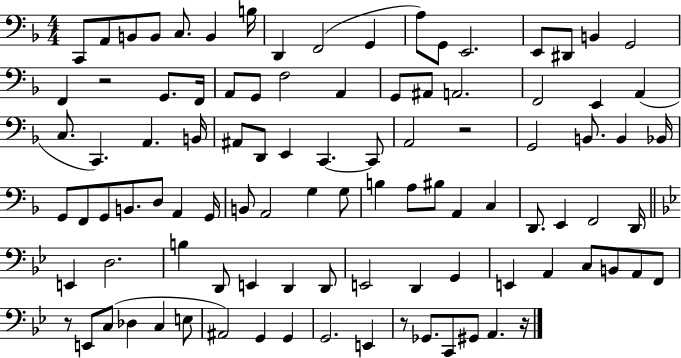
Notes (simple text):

C2/e A2/e B2/e B2/e C3/e. B2/q B3/s D2/q F2/h G2/q A3/e G2/e E2/h. E2/e D#2/e B2/q G2/h F2/q R/h G2/e. F2/s A2/e G2/e F3/h A2/q G2/e A#2/e A2/h. F2/h E2/q A2/q C3/e. C2/q. A2/q. B2/s A#2/e D2/e E2/q C2/q. C2/e A2/h R/h G2/h B2/e. B2/q Bb2/s G2/e F2/e G2/e B2/e. D3/e A2/q G2/s B2/e A2/h G3/q G3/e B3/q A3/e B#3/e A2/q C3/q D2/e. E2/q F2/h D2/s E2/q D3/h. B3/q D2/e E2/q D2/q D2/e E2/h D2/q G2/q E2/q A2/q C3/e B2/e A2/e F2/e R/e E2/e C3/e Db3/q C3/q E3/e A#2/h G2/q G2/q G2/h. E2/q R/e Gb2/e. C2/e G#2/e A2/q. R/s